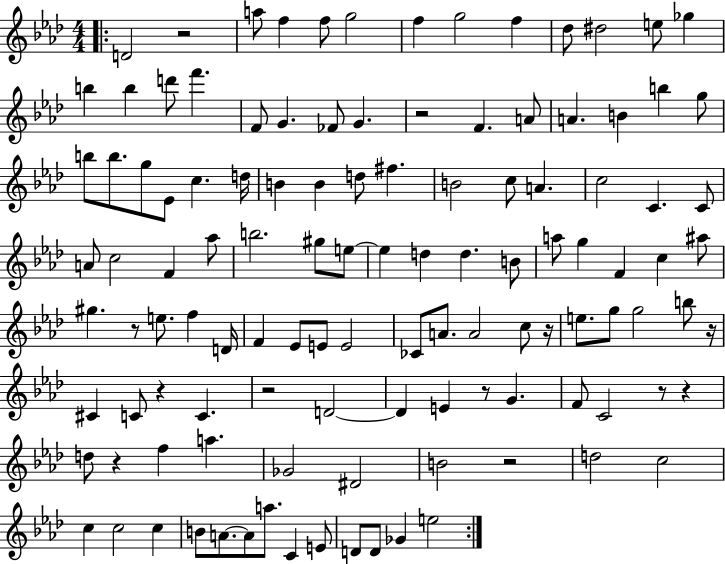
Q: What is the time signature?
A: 4/4